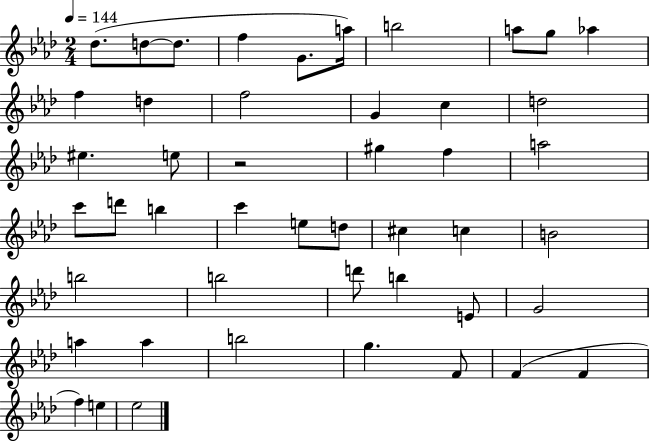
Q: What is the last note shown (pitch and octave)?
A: Eb5